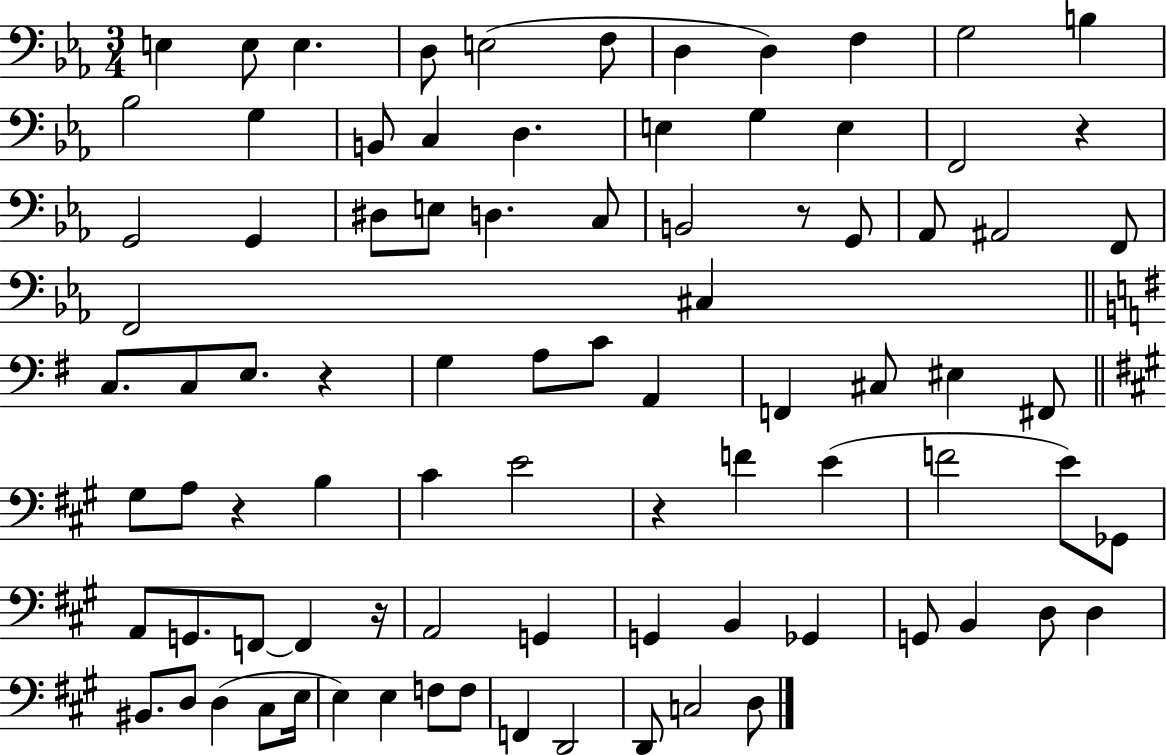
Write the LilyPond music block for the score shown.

{
  \clef bass
  \numericTimeSignature
  \time 3/4
  \key ees \major
  e4 e8 e4. | d8 e2( f8 | d4 d4) f4 | g2 b4 | \break bes2 g4 | b,8 c4 d4. | e4 g4 e4 | f,2 r4 | \break g,2 g,4 | dis8 e8 d4. c8 | b,2 r8 g,8 | aes,8 ais,2 f,8 | \break f,2 cis4 | \bar "||" \break \key e \minor c8. c8 e8. r4 | g4 a8 c'8 a,4 | f,4 cis8 eis4 fis,8 | \bar "||" \break \key a \major gis8 a8 r4 b4 | cis'4 e'2 | r4 f'4 e'4( | f'2 e'8) ges,8 | \break a,8 g,8. f,8~ f,4 r16 | a,2 g,4 | g,4 b,4 ges,4 | g,8 b,4 d8 d4 | \break bis,8. d8 d4( cis8 e16 | e4) e4 f8 f8 | f,4 d,2 | d,8 c2 d8 | \break \bar "|."
}